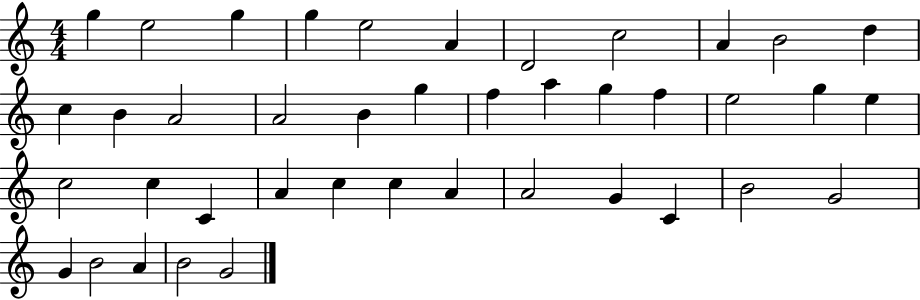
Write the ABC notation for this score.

X:1
T:
M:4/4
L:1/8
K:C
g2 e4 g2 | g2 e4 A2 | D4 c4 | A2 B4 d2 |
c2 B2 A4 | A4 B2 g2 | f2 a2 g2 f2 | e4 g2 e2 |
c4 c2 C2 | A2 c2 c2 A2 | A4 G2 C2 | B4 G4 |
G2 B4 A2 | B4 G4 |]